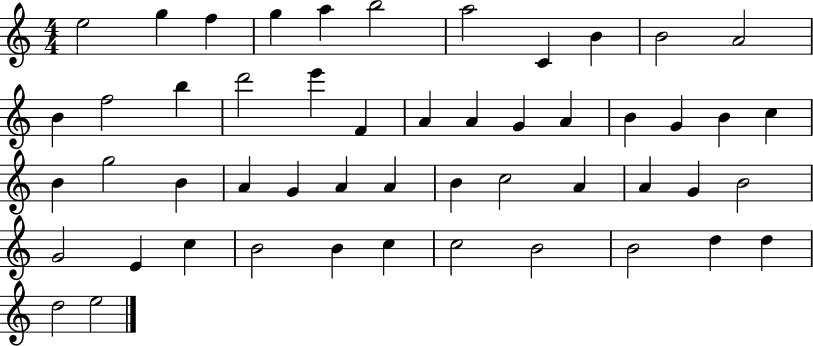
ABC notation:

X:1
T:
M:4/4
L:1/8
K:C
e4 g2 f2 | g2 a2 b4 | a4 C2 B2 | B4 A4 |
B2 f4 b2 | d'4 e'2 F2 | A2 A2 G2 A2 | B2 G2 B2 c2 |
B2 g4 B2 | A2 G2 A2 A2 | B2 c4 A2 | A2 G2 B4 |
G4 E2 c2 | B4 B2 c2 | c4 B4 | B4 d2 d2 |
d4 e4 |]